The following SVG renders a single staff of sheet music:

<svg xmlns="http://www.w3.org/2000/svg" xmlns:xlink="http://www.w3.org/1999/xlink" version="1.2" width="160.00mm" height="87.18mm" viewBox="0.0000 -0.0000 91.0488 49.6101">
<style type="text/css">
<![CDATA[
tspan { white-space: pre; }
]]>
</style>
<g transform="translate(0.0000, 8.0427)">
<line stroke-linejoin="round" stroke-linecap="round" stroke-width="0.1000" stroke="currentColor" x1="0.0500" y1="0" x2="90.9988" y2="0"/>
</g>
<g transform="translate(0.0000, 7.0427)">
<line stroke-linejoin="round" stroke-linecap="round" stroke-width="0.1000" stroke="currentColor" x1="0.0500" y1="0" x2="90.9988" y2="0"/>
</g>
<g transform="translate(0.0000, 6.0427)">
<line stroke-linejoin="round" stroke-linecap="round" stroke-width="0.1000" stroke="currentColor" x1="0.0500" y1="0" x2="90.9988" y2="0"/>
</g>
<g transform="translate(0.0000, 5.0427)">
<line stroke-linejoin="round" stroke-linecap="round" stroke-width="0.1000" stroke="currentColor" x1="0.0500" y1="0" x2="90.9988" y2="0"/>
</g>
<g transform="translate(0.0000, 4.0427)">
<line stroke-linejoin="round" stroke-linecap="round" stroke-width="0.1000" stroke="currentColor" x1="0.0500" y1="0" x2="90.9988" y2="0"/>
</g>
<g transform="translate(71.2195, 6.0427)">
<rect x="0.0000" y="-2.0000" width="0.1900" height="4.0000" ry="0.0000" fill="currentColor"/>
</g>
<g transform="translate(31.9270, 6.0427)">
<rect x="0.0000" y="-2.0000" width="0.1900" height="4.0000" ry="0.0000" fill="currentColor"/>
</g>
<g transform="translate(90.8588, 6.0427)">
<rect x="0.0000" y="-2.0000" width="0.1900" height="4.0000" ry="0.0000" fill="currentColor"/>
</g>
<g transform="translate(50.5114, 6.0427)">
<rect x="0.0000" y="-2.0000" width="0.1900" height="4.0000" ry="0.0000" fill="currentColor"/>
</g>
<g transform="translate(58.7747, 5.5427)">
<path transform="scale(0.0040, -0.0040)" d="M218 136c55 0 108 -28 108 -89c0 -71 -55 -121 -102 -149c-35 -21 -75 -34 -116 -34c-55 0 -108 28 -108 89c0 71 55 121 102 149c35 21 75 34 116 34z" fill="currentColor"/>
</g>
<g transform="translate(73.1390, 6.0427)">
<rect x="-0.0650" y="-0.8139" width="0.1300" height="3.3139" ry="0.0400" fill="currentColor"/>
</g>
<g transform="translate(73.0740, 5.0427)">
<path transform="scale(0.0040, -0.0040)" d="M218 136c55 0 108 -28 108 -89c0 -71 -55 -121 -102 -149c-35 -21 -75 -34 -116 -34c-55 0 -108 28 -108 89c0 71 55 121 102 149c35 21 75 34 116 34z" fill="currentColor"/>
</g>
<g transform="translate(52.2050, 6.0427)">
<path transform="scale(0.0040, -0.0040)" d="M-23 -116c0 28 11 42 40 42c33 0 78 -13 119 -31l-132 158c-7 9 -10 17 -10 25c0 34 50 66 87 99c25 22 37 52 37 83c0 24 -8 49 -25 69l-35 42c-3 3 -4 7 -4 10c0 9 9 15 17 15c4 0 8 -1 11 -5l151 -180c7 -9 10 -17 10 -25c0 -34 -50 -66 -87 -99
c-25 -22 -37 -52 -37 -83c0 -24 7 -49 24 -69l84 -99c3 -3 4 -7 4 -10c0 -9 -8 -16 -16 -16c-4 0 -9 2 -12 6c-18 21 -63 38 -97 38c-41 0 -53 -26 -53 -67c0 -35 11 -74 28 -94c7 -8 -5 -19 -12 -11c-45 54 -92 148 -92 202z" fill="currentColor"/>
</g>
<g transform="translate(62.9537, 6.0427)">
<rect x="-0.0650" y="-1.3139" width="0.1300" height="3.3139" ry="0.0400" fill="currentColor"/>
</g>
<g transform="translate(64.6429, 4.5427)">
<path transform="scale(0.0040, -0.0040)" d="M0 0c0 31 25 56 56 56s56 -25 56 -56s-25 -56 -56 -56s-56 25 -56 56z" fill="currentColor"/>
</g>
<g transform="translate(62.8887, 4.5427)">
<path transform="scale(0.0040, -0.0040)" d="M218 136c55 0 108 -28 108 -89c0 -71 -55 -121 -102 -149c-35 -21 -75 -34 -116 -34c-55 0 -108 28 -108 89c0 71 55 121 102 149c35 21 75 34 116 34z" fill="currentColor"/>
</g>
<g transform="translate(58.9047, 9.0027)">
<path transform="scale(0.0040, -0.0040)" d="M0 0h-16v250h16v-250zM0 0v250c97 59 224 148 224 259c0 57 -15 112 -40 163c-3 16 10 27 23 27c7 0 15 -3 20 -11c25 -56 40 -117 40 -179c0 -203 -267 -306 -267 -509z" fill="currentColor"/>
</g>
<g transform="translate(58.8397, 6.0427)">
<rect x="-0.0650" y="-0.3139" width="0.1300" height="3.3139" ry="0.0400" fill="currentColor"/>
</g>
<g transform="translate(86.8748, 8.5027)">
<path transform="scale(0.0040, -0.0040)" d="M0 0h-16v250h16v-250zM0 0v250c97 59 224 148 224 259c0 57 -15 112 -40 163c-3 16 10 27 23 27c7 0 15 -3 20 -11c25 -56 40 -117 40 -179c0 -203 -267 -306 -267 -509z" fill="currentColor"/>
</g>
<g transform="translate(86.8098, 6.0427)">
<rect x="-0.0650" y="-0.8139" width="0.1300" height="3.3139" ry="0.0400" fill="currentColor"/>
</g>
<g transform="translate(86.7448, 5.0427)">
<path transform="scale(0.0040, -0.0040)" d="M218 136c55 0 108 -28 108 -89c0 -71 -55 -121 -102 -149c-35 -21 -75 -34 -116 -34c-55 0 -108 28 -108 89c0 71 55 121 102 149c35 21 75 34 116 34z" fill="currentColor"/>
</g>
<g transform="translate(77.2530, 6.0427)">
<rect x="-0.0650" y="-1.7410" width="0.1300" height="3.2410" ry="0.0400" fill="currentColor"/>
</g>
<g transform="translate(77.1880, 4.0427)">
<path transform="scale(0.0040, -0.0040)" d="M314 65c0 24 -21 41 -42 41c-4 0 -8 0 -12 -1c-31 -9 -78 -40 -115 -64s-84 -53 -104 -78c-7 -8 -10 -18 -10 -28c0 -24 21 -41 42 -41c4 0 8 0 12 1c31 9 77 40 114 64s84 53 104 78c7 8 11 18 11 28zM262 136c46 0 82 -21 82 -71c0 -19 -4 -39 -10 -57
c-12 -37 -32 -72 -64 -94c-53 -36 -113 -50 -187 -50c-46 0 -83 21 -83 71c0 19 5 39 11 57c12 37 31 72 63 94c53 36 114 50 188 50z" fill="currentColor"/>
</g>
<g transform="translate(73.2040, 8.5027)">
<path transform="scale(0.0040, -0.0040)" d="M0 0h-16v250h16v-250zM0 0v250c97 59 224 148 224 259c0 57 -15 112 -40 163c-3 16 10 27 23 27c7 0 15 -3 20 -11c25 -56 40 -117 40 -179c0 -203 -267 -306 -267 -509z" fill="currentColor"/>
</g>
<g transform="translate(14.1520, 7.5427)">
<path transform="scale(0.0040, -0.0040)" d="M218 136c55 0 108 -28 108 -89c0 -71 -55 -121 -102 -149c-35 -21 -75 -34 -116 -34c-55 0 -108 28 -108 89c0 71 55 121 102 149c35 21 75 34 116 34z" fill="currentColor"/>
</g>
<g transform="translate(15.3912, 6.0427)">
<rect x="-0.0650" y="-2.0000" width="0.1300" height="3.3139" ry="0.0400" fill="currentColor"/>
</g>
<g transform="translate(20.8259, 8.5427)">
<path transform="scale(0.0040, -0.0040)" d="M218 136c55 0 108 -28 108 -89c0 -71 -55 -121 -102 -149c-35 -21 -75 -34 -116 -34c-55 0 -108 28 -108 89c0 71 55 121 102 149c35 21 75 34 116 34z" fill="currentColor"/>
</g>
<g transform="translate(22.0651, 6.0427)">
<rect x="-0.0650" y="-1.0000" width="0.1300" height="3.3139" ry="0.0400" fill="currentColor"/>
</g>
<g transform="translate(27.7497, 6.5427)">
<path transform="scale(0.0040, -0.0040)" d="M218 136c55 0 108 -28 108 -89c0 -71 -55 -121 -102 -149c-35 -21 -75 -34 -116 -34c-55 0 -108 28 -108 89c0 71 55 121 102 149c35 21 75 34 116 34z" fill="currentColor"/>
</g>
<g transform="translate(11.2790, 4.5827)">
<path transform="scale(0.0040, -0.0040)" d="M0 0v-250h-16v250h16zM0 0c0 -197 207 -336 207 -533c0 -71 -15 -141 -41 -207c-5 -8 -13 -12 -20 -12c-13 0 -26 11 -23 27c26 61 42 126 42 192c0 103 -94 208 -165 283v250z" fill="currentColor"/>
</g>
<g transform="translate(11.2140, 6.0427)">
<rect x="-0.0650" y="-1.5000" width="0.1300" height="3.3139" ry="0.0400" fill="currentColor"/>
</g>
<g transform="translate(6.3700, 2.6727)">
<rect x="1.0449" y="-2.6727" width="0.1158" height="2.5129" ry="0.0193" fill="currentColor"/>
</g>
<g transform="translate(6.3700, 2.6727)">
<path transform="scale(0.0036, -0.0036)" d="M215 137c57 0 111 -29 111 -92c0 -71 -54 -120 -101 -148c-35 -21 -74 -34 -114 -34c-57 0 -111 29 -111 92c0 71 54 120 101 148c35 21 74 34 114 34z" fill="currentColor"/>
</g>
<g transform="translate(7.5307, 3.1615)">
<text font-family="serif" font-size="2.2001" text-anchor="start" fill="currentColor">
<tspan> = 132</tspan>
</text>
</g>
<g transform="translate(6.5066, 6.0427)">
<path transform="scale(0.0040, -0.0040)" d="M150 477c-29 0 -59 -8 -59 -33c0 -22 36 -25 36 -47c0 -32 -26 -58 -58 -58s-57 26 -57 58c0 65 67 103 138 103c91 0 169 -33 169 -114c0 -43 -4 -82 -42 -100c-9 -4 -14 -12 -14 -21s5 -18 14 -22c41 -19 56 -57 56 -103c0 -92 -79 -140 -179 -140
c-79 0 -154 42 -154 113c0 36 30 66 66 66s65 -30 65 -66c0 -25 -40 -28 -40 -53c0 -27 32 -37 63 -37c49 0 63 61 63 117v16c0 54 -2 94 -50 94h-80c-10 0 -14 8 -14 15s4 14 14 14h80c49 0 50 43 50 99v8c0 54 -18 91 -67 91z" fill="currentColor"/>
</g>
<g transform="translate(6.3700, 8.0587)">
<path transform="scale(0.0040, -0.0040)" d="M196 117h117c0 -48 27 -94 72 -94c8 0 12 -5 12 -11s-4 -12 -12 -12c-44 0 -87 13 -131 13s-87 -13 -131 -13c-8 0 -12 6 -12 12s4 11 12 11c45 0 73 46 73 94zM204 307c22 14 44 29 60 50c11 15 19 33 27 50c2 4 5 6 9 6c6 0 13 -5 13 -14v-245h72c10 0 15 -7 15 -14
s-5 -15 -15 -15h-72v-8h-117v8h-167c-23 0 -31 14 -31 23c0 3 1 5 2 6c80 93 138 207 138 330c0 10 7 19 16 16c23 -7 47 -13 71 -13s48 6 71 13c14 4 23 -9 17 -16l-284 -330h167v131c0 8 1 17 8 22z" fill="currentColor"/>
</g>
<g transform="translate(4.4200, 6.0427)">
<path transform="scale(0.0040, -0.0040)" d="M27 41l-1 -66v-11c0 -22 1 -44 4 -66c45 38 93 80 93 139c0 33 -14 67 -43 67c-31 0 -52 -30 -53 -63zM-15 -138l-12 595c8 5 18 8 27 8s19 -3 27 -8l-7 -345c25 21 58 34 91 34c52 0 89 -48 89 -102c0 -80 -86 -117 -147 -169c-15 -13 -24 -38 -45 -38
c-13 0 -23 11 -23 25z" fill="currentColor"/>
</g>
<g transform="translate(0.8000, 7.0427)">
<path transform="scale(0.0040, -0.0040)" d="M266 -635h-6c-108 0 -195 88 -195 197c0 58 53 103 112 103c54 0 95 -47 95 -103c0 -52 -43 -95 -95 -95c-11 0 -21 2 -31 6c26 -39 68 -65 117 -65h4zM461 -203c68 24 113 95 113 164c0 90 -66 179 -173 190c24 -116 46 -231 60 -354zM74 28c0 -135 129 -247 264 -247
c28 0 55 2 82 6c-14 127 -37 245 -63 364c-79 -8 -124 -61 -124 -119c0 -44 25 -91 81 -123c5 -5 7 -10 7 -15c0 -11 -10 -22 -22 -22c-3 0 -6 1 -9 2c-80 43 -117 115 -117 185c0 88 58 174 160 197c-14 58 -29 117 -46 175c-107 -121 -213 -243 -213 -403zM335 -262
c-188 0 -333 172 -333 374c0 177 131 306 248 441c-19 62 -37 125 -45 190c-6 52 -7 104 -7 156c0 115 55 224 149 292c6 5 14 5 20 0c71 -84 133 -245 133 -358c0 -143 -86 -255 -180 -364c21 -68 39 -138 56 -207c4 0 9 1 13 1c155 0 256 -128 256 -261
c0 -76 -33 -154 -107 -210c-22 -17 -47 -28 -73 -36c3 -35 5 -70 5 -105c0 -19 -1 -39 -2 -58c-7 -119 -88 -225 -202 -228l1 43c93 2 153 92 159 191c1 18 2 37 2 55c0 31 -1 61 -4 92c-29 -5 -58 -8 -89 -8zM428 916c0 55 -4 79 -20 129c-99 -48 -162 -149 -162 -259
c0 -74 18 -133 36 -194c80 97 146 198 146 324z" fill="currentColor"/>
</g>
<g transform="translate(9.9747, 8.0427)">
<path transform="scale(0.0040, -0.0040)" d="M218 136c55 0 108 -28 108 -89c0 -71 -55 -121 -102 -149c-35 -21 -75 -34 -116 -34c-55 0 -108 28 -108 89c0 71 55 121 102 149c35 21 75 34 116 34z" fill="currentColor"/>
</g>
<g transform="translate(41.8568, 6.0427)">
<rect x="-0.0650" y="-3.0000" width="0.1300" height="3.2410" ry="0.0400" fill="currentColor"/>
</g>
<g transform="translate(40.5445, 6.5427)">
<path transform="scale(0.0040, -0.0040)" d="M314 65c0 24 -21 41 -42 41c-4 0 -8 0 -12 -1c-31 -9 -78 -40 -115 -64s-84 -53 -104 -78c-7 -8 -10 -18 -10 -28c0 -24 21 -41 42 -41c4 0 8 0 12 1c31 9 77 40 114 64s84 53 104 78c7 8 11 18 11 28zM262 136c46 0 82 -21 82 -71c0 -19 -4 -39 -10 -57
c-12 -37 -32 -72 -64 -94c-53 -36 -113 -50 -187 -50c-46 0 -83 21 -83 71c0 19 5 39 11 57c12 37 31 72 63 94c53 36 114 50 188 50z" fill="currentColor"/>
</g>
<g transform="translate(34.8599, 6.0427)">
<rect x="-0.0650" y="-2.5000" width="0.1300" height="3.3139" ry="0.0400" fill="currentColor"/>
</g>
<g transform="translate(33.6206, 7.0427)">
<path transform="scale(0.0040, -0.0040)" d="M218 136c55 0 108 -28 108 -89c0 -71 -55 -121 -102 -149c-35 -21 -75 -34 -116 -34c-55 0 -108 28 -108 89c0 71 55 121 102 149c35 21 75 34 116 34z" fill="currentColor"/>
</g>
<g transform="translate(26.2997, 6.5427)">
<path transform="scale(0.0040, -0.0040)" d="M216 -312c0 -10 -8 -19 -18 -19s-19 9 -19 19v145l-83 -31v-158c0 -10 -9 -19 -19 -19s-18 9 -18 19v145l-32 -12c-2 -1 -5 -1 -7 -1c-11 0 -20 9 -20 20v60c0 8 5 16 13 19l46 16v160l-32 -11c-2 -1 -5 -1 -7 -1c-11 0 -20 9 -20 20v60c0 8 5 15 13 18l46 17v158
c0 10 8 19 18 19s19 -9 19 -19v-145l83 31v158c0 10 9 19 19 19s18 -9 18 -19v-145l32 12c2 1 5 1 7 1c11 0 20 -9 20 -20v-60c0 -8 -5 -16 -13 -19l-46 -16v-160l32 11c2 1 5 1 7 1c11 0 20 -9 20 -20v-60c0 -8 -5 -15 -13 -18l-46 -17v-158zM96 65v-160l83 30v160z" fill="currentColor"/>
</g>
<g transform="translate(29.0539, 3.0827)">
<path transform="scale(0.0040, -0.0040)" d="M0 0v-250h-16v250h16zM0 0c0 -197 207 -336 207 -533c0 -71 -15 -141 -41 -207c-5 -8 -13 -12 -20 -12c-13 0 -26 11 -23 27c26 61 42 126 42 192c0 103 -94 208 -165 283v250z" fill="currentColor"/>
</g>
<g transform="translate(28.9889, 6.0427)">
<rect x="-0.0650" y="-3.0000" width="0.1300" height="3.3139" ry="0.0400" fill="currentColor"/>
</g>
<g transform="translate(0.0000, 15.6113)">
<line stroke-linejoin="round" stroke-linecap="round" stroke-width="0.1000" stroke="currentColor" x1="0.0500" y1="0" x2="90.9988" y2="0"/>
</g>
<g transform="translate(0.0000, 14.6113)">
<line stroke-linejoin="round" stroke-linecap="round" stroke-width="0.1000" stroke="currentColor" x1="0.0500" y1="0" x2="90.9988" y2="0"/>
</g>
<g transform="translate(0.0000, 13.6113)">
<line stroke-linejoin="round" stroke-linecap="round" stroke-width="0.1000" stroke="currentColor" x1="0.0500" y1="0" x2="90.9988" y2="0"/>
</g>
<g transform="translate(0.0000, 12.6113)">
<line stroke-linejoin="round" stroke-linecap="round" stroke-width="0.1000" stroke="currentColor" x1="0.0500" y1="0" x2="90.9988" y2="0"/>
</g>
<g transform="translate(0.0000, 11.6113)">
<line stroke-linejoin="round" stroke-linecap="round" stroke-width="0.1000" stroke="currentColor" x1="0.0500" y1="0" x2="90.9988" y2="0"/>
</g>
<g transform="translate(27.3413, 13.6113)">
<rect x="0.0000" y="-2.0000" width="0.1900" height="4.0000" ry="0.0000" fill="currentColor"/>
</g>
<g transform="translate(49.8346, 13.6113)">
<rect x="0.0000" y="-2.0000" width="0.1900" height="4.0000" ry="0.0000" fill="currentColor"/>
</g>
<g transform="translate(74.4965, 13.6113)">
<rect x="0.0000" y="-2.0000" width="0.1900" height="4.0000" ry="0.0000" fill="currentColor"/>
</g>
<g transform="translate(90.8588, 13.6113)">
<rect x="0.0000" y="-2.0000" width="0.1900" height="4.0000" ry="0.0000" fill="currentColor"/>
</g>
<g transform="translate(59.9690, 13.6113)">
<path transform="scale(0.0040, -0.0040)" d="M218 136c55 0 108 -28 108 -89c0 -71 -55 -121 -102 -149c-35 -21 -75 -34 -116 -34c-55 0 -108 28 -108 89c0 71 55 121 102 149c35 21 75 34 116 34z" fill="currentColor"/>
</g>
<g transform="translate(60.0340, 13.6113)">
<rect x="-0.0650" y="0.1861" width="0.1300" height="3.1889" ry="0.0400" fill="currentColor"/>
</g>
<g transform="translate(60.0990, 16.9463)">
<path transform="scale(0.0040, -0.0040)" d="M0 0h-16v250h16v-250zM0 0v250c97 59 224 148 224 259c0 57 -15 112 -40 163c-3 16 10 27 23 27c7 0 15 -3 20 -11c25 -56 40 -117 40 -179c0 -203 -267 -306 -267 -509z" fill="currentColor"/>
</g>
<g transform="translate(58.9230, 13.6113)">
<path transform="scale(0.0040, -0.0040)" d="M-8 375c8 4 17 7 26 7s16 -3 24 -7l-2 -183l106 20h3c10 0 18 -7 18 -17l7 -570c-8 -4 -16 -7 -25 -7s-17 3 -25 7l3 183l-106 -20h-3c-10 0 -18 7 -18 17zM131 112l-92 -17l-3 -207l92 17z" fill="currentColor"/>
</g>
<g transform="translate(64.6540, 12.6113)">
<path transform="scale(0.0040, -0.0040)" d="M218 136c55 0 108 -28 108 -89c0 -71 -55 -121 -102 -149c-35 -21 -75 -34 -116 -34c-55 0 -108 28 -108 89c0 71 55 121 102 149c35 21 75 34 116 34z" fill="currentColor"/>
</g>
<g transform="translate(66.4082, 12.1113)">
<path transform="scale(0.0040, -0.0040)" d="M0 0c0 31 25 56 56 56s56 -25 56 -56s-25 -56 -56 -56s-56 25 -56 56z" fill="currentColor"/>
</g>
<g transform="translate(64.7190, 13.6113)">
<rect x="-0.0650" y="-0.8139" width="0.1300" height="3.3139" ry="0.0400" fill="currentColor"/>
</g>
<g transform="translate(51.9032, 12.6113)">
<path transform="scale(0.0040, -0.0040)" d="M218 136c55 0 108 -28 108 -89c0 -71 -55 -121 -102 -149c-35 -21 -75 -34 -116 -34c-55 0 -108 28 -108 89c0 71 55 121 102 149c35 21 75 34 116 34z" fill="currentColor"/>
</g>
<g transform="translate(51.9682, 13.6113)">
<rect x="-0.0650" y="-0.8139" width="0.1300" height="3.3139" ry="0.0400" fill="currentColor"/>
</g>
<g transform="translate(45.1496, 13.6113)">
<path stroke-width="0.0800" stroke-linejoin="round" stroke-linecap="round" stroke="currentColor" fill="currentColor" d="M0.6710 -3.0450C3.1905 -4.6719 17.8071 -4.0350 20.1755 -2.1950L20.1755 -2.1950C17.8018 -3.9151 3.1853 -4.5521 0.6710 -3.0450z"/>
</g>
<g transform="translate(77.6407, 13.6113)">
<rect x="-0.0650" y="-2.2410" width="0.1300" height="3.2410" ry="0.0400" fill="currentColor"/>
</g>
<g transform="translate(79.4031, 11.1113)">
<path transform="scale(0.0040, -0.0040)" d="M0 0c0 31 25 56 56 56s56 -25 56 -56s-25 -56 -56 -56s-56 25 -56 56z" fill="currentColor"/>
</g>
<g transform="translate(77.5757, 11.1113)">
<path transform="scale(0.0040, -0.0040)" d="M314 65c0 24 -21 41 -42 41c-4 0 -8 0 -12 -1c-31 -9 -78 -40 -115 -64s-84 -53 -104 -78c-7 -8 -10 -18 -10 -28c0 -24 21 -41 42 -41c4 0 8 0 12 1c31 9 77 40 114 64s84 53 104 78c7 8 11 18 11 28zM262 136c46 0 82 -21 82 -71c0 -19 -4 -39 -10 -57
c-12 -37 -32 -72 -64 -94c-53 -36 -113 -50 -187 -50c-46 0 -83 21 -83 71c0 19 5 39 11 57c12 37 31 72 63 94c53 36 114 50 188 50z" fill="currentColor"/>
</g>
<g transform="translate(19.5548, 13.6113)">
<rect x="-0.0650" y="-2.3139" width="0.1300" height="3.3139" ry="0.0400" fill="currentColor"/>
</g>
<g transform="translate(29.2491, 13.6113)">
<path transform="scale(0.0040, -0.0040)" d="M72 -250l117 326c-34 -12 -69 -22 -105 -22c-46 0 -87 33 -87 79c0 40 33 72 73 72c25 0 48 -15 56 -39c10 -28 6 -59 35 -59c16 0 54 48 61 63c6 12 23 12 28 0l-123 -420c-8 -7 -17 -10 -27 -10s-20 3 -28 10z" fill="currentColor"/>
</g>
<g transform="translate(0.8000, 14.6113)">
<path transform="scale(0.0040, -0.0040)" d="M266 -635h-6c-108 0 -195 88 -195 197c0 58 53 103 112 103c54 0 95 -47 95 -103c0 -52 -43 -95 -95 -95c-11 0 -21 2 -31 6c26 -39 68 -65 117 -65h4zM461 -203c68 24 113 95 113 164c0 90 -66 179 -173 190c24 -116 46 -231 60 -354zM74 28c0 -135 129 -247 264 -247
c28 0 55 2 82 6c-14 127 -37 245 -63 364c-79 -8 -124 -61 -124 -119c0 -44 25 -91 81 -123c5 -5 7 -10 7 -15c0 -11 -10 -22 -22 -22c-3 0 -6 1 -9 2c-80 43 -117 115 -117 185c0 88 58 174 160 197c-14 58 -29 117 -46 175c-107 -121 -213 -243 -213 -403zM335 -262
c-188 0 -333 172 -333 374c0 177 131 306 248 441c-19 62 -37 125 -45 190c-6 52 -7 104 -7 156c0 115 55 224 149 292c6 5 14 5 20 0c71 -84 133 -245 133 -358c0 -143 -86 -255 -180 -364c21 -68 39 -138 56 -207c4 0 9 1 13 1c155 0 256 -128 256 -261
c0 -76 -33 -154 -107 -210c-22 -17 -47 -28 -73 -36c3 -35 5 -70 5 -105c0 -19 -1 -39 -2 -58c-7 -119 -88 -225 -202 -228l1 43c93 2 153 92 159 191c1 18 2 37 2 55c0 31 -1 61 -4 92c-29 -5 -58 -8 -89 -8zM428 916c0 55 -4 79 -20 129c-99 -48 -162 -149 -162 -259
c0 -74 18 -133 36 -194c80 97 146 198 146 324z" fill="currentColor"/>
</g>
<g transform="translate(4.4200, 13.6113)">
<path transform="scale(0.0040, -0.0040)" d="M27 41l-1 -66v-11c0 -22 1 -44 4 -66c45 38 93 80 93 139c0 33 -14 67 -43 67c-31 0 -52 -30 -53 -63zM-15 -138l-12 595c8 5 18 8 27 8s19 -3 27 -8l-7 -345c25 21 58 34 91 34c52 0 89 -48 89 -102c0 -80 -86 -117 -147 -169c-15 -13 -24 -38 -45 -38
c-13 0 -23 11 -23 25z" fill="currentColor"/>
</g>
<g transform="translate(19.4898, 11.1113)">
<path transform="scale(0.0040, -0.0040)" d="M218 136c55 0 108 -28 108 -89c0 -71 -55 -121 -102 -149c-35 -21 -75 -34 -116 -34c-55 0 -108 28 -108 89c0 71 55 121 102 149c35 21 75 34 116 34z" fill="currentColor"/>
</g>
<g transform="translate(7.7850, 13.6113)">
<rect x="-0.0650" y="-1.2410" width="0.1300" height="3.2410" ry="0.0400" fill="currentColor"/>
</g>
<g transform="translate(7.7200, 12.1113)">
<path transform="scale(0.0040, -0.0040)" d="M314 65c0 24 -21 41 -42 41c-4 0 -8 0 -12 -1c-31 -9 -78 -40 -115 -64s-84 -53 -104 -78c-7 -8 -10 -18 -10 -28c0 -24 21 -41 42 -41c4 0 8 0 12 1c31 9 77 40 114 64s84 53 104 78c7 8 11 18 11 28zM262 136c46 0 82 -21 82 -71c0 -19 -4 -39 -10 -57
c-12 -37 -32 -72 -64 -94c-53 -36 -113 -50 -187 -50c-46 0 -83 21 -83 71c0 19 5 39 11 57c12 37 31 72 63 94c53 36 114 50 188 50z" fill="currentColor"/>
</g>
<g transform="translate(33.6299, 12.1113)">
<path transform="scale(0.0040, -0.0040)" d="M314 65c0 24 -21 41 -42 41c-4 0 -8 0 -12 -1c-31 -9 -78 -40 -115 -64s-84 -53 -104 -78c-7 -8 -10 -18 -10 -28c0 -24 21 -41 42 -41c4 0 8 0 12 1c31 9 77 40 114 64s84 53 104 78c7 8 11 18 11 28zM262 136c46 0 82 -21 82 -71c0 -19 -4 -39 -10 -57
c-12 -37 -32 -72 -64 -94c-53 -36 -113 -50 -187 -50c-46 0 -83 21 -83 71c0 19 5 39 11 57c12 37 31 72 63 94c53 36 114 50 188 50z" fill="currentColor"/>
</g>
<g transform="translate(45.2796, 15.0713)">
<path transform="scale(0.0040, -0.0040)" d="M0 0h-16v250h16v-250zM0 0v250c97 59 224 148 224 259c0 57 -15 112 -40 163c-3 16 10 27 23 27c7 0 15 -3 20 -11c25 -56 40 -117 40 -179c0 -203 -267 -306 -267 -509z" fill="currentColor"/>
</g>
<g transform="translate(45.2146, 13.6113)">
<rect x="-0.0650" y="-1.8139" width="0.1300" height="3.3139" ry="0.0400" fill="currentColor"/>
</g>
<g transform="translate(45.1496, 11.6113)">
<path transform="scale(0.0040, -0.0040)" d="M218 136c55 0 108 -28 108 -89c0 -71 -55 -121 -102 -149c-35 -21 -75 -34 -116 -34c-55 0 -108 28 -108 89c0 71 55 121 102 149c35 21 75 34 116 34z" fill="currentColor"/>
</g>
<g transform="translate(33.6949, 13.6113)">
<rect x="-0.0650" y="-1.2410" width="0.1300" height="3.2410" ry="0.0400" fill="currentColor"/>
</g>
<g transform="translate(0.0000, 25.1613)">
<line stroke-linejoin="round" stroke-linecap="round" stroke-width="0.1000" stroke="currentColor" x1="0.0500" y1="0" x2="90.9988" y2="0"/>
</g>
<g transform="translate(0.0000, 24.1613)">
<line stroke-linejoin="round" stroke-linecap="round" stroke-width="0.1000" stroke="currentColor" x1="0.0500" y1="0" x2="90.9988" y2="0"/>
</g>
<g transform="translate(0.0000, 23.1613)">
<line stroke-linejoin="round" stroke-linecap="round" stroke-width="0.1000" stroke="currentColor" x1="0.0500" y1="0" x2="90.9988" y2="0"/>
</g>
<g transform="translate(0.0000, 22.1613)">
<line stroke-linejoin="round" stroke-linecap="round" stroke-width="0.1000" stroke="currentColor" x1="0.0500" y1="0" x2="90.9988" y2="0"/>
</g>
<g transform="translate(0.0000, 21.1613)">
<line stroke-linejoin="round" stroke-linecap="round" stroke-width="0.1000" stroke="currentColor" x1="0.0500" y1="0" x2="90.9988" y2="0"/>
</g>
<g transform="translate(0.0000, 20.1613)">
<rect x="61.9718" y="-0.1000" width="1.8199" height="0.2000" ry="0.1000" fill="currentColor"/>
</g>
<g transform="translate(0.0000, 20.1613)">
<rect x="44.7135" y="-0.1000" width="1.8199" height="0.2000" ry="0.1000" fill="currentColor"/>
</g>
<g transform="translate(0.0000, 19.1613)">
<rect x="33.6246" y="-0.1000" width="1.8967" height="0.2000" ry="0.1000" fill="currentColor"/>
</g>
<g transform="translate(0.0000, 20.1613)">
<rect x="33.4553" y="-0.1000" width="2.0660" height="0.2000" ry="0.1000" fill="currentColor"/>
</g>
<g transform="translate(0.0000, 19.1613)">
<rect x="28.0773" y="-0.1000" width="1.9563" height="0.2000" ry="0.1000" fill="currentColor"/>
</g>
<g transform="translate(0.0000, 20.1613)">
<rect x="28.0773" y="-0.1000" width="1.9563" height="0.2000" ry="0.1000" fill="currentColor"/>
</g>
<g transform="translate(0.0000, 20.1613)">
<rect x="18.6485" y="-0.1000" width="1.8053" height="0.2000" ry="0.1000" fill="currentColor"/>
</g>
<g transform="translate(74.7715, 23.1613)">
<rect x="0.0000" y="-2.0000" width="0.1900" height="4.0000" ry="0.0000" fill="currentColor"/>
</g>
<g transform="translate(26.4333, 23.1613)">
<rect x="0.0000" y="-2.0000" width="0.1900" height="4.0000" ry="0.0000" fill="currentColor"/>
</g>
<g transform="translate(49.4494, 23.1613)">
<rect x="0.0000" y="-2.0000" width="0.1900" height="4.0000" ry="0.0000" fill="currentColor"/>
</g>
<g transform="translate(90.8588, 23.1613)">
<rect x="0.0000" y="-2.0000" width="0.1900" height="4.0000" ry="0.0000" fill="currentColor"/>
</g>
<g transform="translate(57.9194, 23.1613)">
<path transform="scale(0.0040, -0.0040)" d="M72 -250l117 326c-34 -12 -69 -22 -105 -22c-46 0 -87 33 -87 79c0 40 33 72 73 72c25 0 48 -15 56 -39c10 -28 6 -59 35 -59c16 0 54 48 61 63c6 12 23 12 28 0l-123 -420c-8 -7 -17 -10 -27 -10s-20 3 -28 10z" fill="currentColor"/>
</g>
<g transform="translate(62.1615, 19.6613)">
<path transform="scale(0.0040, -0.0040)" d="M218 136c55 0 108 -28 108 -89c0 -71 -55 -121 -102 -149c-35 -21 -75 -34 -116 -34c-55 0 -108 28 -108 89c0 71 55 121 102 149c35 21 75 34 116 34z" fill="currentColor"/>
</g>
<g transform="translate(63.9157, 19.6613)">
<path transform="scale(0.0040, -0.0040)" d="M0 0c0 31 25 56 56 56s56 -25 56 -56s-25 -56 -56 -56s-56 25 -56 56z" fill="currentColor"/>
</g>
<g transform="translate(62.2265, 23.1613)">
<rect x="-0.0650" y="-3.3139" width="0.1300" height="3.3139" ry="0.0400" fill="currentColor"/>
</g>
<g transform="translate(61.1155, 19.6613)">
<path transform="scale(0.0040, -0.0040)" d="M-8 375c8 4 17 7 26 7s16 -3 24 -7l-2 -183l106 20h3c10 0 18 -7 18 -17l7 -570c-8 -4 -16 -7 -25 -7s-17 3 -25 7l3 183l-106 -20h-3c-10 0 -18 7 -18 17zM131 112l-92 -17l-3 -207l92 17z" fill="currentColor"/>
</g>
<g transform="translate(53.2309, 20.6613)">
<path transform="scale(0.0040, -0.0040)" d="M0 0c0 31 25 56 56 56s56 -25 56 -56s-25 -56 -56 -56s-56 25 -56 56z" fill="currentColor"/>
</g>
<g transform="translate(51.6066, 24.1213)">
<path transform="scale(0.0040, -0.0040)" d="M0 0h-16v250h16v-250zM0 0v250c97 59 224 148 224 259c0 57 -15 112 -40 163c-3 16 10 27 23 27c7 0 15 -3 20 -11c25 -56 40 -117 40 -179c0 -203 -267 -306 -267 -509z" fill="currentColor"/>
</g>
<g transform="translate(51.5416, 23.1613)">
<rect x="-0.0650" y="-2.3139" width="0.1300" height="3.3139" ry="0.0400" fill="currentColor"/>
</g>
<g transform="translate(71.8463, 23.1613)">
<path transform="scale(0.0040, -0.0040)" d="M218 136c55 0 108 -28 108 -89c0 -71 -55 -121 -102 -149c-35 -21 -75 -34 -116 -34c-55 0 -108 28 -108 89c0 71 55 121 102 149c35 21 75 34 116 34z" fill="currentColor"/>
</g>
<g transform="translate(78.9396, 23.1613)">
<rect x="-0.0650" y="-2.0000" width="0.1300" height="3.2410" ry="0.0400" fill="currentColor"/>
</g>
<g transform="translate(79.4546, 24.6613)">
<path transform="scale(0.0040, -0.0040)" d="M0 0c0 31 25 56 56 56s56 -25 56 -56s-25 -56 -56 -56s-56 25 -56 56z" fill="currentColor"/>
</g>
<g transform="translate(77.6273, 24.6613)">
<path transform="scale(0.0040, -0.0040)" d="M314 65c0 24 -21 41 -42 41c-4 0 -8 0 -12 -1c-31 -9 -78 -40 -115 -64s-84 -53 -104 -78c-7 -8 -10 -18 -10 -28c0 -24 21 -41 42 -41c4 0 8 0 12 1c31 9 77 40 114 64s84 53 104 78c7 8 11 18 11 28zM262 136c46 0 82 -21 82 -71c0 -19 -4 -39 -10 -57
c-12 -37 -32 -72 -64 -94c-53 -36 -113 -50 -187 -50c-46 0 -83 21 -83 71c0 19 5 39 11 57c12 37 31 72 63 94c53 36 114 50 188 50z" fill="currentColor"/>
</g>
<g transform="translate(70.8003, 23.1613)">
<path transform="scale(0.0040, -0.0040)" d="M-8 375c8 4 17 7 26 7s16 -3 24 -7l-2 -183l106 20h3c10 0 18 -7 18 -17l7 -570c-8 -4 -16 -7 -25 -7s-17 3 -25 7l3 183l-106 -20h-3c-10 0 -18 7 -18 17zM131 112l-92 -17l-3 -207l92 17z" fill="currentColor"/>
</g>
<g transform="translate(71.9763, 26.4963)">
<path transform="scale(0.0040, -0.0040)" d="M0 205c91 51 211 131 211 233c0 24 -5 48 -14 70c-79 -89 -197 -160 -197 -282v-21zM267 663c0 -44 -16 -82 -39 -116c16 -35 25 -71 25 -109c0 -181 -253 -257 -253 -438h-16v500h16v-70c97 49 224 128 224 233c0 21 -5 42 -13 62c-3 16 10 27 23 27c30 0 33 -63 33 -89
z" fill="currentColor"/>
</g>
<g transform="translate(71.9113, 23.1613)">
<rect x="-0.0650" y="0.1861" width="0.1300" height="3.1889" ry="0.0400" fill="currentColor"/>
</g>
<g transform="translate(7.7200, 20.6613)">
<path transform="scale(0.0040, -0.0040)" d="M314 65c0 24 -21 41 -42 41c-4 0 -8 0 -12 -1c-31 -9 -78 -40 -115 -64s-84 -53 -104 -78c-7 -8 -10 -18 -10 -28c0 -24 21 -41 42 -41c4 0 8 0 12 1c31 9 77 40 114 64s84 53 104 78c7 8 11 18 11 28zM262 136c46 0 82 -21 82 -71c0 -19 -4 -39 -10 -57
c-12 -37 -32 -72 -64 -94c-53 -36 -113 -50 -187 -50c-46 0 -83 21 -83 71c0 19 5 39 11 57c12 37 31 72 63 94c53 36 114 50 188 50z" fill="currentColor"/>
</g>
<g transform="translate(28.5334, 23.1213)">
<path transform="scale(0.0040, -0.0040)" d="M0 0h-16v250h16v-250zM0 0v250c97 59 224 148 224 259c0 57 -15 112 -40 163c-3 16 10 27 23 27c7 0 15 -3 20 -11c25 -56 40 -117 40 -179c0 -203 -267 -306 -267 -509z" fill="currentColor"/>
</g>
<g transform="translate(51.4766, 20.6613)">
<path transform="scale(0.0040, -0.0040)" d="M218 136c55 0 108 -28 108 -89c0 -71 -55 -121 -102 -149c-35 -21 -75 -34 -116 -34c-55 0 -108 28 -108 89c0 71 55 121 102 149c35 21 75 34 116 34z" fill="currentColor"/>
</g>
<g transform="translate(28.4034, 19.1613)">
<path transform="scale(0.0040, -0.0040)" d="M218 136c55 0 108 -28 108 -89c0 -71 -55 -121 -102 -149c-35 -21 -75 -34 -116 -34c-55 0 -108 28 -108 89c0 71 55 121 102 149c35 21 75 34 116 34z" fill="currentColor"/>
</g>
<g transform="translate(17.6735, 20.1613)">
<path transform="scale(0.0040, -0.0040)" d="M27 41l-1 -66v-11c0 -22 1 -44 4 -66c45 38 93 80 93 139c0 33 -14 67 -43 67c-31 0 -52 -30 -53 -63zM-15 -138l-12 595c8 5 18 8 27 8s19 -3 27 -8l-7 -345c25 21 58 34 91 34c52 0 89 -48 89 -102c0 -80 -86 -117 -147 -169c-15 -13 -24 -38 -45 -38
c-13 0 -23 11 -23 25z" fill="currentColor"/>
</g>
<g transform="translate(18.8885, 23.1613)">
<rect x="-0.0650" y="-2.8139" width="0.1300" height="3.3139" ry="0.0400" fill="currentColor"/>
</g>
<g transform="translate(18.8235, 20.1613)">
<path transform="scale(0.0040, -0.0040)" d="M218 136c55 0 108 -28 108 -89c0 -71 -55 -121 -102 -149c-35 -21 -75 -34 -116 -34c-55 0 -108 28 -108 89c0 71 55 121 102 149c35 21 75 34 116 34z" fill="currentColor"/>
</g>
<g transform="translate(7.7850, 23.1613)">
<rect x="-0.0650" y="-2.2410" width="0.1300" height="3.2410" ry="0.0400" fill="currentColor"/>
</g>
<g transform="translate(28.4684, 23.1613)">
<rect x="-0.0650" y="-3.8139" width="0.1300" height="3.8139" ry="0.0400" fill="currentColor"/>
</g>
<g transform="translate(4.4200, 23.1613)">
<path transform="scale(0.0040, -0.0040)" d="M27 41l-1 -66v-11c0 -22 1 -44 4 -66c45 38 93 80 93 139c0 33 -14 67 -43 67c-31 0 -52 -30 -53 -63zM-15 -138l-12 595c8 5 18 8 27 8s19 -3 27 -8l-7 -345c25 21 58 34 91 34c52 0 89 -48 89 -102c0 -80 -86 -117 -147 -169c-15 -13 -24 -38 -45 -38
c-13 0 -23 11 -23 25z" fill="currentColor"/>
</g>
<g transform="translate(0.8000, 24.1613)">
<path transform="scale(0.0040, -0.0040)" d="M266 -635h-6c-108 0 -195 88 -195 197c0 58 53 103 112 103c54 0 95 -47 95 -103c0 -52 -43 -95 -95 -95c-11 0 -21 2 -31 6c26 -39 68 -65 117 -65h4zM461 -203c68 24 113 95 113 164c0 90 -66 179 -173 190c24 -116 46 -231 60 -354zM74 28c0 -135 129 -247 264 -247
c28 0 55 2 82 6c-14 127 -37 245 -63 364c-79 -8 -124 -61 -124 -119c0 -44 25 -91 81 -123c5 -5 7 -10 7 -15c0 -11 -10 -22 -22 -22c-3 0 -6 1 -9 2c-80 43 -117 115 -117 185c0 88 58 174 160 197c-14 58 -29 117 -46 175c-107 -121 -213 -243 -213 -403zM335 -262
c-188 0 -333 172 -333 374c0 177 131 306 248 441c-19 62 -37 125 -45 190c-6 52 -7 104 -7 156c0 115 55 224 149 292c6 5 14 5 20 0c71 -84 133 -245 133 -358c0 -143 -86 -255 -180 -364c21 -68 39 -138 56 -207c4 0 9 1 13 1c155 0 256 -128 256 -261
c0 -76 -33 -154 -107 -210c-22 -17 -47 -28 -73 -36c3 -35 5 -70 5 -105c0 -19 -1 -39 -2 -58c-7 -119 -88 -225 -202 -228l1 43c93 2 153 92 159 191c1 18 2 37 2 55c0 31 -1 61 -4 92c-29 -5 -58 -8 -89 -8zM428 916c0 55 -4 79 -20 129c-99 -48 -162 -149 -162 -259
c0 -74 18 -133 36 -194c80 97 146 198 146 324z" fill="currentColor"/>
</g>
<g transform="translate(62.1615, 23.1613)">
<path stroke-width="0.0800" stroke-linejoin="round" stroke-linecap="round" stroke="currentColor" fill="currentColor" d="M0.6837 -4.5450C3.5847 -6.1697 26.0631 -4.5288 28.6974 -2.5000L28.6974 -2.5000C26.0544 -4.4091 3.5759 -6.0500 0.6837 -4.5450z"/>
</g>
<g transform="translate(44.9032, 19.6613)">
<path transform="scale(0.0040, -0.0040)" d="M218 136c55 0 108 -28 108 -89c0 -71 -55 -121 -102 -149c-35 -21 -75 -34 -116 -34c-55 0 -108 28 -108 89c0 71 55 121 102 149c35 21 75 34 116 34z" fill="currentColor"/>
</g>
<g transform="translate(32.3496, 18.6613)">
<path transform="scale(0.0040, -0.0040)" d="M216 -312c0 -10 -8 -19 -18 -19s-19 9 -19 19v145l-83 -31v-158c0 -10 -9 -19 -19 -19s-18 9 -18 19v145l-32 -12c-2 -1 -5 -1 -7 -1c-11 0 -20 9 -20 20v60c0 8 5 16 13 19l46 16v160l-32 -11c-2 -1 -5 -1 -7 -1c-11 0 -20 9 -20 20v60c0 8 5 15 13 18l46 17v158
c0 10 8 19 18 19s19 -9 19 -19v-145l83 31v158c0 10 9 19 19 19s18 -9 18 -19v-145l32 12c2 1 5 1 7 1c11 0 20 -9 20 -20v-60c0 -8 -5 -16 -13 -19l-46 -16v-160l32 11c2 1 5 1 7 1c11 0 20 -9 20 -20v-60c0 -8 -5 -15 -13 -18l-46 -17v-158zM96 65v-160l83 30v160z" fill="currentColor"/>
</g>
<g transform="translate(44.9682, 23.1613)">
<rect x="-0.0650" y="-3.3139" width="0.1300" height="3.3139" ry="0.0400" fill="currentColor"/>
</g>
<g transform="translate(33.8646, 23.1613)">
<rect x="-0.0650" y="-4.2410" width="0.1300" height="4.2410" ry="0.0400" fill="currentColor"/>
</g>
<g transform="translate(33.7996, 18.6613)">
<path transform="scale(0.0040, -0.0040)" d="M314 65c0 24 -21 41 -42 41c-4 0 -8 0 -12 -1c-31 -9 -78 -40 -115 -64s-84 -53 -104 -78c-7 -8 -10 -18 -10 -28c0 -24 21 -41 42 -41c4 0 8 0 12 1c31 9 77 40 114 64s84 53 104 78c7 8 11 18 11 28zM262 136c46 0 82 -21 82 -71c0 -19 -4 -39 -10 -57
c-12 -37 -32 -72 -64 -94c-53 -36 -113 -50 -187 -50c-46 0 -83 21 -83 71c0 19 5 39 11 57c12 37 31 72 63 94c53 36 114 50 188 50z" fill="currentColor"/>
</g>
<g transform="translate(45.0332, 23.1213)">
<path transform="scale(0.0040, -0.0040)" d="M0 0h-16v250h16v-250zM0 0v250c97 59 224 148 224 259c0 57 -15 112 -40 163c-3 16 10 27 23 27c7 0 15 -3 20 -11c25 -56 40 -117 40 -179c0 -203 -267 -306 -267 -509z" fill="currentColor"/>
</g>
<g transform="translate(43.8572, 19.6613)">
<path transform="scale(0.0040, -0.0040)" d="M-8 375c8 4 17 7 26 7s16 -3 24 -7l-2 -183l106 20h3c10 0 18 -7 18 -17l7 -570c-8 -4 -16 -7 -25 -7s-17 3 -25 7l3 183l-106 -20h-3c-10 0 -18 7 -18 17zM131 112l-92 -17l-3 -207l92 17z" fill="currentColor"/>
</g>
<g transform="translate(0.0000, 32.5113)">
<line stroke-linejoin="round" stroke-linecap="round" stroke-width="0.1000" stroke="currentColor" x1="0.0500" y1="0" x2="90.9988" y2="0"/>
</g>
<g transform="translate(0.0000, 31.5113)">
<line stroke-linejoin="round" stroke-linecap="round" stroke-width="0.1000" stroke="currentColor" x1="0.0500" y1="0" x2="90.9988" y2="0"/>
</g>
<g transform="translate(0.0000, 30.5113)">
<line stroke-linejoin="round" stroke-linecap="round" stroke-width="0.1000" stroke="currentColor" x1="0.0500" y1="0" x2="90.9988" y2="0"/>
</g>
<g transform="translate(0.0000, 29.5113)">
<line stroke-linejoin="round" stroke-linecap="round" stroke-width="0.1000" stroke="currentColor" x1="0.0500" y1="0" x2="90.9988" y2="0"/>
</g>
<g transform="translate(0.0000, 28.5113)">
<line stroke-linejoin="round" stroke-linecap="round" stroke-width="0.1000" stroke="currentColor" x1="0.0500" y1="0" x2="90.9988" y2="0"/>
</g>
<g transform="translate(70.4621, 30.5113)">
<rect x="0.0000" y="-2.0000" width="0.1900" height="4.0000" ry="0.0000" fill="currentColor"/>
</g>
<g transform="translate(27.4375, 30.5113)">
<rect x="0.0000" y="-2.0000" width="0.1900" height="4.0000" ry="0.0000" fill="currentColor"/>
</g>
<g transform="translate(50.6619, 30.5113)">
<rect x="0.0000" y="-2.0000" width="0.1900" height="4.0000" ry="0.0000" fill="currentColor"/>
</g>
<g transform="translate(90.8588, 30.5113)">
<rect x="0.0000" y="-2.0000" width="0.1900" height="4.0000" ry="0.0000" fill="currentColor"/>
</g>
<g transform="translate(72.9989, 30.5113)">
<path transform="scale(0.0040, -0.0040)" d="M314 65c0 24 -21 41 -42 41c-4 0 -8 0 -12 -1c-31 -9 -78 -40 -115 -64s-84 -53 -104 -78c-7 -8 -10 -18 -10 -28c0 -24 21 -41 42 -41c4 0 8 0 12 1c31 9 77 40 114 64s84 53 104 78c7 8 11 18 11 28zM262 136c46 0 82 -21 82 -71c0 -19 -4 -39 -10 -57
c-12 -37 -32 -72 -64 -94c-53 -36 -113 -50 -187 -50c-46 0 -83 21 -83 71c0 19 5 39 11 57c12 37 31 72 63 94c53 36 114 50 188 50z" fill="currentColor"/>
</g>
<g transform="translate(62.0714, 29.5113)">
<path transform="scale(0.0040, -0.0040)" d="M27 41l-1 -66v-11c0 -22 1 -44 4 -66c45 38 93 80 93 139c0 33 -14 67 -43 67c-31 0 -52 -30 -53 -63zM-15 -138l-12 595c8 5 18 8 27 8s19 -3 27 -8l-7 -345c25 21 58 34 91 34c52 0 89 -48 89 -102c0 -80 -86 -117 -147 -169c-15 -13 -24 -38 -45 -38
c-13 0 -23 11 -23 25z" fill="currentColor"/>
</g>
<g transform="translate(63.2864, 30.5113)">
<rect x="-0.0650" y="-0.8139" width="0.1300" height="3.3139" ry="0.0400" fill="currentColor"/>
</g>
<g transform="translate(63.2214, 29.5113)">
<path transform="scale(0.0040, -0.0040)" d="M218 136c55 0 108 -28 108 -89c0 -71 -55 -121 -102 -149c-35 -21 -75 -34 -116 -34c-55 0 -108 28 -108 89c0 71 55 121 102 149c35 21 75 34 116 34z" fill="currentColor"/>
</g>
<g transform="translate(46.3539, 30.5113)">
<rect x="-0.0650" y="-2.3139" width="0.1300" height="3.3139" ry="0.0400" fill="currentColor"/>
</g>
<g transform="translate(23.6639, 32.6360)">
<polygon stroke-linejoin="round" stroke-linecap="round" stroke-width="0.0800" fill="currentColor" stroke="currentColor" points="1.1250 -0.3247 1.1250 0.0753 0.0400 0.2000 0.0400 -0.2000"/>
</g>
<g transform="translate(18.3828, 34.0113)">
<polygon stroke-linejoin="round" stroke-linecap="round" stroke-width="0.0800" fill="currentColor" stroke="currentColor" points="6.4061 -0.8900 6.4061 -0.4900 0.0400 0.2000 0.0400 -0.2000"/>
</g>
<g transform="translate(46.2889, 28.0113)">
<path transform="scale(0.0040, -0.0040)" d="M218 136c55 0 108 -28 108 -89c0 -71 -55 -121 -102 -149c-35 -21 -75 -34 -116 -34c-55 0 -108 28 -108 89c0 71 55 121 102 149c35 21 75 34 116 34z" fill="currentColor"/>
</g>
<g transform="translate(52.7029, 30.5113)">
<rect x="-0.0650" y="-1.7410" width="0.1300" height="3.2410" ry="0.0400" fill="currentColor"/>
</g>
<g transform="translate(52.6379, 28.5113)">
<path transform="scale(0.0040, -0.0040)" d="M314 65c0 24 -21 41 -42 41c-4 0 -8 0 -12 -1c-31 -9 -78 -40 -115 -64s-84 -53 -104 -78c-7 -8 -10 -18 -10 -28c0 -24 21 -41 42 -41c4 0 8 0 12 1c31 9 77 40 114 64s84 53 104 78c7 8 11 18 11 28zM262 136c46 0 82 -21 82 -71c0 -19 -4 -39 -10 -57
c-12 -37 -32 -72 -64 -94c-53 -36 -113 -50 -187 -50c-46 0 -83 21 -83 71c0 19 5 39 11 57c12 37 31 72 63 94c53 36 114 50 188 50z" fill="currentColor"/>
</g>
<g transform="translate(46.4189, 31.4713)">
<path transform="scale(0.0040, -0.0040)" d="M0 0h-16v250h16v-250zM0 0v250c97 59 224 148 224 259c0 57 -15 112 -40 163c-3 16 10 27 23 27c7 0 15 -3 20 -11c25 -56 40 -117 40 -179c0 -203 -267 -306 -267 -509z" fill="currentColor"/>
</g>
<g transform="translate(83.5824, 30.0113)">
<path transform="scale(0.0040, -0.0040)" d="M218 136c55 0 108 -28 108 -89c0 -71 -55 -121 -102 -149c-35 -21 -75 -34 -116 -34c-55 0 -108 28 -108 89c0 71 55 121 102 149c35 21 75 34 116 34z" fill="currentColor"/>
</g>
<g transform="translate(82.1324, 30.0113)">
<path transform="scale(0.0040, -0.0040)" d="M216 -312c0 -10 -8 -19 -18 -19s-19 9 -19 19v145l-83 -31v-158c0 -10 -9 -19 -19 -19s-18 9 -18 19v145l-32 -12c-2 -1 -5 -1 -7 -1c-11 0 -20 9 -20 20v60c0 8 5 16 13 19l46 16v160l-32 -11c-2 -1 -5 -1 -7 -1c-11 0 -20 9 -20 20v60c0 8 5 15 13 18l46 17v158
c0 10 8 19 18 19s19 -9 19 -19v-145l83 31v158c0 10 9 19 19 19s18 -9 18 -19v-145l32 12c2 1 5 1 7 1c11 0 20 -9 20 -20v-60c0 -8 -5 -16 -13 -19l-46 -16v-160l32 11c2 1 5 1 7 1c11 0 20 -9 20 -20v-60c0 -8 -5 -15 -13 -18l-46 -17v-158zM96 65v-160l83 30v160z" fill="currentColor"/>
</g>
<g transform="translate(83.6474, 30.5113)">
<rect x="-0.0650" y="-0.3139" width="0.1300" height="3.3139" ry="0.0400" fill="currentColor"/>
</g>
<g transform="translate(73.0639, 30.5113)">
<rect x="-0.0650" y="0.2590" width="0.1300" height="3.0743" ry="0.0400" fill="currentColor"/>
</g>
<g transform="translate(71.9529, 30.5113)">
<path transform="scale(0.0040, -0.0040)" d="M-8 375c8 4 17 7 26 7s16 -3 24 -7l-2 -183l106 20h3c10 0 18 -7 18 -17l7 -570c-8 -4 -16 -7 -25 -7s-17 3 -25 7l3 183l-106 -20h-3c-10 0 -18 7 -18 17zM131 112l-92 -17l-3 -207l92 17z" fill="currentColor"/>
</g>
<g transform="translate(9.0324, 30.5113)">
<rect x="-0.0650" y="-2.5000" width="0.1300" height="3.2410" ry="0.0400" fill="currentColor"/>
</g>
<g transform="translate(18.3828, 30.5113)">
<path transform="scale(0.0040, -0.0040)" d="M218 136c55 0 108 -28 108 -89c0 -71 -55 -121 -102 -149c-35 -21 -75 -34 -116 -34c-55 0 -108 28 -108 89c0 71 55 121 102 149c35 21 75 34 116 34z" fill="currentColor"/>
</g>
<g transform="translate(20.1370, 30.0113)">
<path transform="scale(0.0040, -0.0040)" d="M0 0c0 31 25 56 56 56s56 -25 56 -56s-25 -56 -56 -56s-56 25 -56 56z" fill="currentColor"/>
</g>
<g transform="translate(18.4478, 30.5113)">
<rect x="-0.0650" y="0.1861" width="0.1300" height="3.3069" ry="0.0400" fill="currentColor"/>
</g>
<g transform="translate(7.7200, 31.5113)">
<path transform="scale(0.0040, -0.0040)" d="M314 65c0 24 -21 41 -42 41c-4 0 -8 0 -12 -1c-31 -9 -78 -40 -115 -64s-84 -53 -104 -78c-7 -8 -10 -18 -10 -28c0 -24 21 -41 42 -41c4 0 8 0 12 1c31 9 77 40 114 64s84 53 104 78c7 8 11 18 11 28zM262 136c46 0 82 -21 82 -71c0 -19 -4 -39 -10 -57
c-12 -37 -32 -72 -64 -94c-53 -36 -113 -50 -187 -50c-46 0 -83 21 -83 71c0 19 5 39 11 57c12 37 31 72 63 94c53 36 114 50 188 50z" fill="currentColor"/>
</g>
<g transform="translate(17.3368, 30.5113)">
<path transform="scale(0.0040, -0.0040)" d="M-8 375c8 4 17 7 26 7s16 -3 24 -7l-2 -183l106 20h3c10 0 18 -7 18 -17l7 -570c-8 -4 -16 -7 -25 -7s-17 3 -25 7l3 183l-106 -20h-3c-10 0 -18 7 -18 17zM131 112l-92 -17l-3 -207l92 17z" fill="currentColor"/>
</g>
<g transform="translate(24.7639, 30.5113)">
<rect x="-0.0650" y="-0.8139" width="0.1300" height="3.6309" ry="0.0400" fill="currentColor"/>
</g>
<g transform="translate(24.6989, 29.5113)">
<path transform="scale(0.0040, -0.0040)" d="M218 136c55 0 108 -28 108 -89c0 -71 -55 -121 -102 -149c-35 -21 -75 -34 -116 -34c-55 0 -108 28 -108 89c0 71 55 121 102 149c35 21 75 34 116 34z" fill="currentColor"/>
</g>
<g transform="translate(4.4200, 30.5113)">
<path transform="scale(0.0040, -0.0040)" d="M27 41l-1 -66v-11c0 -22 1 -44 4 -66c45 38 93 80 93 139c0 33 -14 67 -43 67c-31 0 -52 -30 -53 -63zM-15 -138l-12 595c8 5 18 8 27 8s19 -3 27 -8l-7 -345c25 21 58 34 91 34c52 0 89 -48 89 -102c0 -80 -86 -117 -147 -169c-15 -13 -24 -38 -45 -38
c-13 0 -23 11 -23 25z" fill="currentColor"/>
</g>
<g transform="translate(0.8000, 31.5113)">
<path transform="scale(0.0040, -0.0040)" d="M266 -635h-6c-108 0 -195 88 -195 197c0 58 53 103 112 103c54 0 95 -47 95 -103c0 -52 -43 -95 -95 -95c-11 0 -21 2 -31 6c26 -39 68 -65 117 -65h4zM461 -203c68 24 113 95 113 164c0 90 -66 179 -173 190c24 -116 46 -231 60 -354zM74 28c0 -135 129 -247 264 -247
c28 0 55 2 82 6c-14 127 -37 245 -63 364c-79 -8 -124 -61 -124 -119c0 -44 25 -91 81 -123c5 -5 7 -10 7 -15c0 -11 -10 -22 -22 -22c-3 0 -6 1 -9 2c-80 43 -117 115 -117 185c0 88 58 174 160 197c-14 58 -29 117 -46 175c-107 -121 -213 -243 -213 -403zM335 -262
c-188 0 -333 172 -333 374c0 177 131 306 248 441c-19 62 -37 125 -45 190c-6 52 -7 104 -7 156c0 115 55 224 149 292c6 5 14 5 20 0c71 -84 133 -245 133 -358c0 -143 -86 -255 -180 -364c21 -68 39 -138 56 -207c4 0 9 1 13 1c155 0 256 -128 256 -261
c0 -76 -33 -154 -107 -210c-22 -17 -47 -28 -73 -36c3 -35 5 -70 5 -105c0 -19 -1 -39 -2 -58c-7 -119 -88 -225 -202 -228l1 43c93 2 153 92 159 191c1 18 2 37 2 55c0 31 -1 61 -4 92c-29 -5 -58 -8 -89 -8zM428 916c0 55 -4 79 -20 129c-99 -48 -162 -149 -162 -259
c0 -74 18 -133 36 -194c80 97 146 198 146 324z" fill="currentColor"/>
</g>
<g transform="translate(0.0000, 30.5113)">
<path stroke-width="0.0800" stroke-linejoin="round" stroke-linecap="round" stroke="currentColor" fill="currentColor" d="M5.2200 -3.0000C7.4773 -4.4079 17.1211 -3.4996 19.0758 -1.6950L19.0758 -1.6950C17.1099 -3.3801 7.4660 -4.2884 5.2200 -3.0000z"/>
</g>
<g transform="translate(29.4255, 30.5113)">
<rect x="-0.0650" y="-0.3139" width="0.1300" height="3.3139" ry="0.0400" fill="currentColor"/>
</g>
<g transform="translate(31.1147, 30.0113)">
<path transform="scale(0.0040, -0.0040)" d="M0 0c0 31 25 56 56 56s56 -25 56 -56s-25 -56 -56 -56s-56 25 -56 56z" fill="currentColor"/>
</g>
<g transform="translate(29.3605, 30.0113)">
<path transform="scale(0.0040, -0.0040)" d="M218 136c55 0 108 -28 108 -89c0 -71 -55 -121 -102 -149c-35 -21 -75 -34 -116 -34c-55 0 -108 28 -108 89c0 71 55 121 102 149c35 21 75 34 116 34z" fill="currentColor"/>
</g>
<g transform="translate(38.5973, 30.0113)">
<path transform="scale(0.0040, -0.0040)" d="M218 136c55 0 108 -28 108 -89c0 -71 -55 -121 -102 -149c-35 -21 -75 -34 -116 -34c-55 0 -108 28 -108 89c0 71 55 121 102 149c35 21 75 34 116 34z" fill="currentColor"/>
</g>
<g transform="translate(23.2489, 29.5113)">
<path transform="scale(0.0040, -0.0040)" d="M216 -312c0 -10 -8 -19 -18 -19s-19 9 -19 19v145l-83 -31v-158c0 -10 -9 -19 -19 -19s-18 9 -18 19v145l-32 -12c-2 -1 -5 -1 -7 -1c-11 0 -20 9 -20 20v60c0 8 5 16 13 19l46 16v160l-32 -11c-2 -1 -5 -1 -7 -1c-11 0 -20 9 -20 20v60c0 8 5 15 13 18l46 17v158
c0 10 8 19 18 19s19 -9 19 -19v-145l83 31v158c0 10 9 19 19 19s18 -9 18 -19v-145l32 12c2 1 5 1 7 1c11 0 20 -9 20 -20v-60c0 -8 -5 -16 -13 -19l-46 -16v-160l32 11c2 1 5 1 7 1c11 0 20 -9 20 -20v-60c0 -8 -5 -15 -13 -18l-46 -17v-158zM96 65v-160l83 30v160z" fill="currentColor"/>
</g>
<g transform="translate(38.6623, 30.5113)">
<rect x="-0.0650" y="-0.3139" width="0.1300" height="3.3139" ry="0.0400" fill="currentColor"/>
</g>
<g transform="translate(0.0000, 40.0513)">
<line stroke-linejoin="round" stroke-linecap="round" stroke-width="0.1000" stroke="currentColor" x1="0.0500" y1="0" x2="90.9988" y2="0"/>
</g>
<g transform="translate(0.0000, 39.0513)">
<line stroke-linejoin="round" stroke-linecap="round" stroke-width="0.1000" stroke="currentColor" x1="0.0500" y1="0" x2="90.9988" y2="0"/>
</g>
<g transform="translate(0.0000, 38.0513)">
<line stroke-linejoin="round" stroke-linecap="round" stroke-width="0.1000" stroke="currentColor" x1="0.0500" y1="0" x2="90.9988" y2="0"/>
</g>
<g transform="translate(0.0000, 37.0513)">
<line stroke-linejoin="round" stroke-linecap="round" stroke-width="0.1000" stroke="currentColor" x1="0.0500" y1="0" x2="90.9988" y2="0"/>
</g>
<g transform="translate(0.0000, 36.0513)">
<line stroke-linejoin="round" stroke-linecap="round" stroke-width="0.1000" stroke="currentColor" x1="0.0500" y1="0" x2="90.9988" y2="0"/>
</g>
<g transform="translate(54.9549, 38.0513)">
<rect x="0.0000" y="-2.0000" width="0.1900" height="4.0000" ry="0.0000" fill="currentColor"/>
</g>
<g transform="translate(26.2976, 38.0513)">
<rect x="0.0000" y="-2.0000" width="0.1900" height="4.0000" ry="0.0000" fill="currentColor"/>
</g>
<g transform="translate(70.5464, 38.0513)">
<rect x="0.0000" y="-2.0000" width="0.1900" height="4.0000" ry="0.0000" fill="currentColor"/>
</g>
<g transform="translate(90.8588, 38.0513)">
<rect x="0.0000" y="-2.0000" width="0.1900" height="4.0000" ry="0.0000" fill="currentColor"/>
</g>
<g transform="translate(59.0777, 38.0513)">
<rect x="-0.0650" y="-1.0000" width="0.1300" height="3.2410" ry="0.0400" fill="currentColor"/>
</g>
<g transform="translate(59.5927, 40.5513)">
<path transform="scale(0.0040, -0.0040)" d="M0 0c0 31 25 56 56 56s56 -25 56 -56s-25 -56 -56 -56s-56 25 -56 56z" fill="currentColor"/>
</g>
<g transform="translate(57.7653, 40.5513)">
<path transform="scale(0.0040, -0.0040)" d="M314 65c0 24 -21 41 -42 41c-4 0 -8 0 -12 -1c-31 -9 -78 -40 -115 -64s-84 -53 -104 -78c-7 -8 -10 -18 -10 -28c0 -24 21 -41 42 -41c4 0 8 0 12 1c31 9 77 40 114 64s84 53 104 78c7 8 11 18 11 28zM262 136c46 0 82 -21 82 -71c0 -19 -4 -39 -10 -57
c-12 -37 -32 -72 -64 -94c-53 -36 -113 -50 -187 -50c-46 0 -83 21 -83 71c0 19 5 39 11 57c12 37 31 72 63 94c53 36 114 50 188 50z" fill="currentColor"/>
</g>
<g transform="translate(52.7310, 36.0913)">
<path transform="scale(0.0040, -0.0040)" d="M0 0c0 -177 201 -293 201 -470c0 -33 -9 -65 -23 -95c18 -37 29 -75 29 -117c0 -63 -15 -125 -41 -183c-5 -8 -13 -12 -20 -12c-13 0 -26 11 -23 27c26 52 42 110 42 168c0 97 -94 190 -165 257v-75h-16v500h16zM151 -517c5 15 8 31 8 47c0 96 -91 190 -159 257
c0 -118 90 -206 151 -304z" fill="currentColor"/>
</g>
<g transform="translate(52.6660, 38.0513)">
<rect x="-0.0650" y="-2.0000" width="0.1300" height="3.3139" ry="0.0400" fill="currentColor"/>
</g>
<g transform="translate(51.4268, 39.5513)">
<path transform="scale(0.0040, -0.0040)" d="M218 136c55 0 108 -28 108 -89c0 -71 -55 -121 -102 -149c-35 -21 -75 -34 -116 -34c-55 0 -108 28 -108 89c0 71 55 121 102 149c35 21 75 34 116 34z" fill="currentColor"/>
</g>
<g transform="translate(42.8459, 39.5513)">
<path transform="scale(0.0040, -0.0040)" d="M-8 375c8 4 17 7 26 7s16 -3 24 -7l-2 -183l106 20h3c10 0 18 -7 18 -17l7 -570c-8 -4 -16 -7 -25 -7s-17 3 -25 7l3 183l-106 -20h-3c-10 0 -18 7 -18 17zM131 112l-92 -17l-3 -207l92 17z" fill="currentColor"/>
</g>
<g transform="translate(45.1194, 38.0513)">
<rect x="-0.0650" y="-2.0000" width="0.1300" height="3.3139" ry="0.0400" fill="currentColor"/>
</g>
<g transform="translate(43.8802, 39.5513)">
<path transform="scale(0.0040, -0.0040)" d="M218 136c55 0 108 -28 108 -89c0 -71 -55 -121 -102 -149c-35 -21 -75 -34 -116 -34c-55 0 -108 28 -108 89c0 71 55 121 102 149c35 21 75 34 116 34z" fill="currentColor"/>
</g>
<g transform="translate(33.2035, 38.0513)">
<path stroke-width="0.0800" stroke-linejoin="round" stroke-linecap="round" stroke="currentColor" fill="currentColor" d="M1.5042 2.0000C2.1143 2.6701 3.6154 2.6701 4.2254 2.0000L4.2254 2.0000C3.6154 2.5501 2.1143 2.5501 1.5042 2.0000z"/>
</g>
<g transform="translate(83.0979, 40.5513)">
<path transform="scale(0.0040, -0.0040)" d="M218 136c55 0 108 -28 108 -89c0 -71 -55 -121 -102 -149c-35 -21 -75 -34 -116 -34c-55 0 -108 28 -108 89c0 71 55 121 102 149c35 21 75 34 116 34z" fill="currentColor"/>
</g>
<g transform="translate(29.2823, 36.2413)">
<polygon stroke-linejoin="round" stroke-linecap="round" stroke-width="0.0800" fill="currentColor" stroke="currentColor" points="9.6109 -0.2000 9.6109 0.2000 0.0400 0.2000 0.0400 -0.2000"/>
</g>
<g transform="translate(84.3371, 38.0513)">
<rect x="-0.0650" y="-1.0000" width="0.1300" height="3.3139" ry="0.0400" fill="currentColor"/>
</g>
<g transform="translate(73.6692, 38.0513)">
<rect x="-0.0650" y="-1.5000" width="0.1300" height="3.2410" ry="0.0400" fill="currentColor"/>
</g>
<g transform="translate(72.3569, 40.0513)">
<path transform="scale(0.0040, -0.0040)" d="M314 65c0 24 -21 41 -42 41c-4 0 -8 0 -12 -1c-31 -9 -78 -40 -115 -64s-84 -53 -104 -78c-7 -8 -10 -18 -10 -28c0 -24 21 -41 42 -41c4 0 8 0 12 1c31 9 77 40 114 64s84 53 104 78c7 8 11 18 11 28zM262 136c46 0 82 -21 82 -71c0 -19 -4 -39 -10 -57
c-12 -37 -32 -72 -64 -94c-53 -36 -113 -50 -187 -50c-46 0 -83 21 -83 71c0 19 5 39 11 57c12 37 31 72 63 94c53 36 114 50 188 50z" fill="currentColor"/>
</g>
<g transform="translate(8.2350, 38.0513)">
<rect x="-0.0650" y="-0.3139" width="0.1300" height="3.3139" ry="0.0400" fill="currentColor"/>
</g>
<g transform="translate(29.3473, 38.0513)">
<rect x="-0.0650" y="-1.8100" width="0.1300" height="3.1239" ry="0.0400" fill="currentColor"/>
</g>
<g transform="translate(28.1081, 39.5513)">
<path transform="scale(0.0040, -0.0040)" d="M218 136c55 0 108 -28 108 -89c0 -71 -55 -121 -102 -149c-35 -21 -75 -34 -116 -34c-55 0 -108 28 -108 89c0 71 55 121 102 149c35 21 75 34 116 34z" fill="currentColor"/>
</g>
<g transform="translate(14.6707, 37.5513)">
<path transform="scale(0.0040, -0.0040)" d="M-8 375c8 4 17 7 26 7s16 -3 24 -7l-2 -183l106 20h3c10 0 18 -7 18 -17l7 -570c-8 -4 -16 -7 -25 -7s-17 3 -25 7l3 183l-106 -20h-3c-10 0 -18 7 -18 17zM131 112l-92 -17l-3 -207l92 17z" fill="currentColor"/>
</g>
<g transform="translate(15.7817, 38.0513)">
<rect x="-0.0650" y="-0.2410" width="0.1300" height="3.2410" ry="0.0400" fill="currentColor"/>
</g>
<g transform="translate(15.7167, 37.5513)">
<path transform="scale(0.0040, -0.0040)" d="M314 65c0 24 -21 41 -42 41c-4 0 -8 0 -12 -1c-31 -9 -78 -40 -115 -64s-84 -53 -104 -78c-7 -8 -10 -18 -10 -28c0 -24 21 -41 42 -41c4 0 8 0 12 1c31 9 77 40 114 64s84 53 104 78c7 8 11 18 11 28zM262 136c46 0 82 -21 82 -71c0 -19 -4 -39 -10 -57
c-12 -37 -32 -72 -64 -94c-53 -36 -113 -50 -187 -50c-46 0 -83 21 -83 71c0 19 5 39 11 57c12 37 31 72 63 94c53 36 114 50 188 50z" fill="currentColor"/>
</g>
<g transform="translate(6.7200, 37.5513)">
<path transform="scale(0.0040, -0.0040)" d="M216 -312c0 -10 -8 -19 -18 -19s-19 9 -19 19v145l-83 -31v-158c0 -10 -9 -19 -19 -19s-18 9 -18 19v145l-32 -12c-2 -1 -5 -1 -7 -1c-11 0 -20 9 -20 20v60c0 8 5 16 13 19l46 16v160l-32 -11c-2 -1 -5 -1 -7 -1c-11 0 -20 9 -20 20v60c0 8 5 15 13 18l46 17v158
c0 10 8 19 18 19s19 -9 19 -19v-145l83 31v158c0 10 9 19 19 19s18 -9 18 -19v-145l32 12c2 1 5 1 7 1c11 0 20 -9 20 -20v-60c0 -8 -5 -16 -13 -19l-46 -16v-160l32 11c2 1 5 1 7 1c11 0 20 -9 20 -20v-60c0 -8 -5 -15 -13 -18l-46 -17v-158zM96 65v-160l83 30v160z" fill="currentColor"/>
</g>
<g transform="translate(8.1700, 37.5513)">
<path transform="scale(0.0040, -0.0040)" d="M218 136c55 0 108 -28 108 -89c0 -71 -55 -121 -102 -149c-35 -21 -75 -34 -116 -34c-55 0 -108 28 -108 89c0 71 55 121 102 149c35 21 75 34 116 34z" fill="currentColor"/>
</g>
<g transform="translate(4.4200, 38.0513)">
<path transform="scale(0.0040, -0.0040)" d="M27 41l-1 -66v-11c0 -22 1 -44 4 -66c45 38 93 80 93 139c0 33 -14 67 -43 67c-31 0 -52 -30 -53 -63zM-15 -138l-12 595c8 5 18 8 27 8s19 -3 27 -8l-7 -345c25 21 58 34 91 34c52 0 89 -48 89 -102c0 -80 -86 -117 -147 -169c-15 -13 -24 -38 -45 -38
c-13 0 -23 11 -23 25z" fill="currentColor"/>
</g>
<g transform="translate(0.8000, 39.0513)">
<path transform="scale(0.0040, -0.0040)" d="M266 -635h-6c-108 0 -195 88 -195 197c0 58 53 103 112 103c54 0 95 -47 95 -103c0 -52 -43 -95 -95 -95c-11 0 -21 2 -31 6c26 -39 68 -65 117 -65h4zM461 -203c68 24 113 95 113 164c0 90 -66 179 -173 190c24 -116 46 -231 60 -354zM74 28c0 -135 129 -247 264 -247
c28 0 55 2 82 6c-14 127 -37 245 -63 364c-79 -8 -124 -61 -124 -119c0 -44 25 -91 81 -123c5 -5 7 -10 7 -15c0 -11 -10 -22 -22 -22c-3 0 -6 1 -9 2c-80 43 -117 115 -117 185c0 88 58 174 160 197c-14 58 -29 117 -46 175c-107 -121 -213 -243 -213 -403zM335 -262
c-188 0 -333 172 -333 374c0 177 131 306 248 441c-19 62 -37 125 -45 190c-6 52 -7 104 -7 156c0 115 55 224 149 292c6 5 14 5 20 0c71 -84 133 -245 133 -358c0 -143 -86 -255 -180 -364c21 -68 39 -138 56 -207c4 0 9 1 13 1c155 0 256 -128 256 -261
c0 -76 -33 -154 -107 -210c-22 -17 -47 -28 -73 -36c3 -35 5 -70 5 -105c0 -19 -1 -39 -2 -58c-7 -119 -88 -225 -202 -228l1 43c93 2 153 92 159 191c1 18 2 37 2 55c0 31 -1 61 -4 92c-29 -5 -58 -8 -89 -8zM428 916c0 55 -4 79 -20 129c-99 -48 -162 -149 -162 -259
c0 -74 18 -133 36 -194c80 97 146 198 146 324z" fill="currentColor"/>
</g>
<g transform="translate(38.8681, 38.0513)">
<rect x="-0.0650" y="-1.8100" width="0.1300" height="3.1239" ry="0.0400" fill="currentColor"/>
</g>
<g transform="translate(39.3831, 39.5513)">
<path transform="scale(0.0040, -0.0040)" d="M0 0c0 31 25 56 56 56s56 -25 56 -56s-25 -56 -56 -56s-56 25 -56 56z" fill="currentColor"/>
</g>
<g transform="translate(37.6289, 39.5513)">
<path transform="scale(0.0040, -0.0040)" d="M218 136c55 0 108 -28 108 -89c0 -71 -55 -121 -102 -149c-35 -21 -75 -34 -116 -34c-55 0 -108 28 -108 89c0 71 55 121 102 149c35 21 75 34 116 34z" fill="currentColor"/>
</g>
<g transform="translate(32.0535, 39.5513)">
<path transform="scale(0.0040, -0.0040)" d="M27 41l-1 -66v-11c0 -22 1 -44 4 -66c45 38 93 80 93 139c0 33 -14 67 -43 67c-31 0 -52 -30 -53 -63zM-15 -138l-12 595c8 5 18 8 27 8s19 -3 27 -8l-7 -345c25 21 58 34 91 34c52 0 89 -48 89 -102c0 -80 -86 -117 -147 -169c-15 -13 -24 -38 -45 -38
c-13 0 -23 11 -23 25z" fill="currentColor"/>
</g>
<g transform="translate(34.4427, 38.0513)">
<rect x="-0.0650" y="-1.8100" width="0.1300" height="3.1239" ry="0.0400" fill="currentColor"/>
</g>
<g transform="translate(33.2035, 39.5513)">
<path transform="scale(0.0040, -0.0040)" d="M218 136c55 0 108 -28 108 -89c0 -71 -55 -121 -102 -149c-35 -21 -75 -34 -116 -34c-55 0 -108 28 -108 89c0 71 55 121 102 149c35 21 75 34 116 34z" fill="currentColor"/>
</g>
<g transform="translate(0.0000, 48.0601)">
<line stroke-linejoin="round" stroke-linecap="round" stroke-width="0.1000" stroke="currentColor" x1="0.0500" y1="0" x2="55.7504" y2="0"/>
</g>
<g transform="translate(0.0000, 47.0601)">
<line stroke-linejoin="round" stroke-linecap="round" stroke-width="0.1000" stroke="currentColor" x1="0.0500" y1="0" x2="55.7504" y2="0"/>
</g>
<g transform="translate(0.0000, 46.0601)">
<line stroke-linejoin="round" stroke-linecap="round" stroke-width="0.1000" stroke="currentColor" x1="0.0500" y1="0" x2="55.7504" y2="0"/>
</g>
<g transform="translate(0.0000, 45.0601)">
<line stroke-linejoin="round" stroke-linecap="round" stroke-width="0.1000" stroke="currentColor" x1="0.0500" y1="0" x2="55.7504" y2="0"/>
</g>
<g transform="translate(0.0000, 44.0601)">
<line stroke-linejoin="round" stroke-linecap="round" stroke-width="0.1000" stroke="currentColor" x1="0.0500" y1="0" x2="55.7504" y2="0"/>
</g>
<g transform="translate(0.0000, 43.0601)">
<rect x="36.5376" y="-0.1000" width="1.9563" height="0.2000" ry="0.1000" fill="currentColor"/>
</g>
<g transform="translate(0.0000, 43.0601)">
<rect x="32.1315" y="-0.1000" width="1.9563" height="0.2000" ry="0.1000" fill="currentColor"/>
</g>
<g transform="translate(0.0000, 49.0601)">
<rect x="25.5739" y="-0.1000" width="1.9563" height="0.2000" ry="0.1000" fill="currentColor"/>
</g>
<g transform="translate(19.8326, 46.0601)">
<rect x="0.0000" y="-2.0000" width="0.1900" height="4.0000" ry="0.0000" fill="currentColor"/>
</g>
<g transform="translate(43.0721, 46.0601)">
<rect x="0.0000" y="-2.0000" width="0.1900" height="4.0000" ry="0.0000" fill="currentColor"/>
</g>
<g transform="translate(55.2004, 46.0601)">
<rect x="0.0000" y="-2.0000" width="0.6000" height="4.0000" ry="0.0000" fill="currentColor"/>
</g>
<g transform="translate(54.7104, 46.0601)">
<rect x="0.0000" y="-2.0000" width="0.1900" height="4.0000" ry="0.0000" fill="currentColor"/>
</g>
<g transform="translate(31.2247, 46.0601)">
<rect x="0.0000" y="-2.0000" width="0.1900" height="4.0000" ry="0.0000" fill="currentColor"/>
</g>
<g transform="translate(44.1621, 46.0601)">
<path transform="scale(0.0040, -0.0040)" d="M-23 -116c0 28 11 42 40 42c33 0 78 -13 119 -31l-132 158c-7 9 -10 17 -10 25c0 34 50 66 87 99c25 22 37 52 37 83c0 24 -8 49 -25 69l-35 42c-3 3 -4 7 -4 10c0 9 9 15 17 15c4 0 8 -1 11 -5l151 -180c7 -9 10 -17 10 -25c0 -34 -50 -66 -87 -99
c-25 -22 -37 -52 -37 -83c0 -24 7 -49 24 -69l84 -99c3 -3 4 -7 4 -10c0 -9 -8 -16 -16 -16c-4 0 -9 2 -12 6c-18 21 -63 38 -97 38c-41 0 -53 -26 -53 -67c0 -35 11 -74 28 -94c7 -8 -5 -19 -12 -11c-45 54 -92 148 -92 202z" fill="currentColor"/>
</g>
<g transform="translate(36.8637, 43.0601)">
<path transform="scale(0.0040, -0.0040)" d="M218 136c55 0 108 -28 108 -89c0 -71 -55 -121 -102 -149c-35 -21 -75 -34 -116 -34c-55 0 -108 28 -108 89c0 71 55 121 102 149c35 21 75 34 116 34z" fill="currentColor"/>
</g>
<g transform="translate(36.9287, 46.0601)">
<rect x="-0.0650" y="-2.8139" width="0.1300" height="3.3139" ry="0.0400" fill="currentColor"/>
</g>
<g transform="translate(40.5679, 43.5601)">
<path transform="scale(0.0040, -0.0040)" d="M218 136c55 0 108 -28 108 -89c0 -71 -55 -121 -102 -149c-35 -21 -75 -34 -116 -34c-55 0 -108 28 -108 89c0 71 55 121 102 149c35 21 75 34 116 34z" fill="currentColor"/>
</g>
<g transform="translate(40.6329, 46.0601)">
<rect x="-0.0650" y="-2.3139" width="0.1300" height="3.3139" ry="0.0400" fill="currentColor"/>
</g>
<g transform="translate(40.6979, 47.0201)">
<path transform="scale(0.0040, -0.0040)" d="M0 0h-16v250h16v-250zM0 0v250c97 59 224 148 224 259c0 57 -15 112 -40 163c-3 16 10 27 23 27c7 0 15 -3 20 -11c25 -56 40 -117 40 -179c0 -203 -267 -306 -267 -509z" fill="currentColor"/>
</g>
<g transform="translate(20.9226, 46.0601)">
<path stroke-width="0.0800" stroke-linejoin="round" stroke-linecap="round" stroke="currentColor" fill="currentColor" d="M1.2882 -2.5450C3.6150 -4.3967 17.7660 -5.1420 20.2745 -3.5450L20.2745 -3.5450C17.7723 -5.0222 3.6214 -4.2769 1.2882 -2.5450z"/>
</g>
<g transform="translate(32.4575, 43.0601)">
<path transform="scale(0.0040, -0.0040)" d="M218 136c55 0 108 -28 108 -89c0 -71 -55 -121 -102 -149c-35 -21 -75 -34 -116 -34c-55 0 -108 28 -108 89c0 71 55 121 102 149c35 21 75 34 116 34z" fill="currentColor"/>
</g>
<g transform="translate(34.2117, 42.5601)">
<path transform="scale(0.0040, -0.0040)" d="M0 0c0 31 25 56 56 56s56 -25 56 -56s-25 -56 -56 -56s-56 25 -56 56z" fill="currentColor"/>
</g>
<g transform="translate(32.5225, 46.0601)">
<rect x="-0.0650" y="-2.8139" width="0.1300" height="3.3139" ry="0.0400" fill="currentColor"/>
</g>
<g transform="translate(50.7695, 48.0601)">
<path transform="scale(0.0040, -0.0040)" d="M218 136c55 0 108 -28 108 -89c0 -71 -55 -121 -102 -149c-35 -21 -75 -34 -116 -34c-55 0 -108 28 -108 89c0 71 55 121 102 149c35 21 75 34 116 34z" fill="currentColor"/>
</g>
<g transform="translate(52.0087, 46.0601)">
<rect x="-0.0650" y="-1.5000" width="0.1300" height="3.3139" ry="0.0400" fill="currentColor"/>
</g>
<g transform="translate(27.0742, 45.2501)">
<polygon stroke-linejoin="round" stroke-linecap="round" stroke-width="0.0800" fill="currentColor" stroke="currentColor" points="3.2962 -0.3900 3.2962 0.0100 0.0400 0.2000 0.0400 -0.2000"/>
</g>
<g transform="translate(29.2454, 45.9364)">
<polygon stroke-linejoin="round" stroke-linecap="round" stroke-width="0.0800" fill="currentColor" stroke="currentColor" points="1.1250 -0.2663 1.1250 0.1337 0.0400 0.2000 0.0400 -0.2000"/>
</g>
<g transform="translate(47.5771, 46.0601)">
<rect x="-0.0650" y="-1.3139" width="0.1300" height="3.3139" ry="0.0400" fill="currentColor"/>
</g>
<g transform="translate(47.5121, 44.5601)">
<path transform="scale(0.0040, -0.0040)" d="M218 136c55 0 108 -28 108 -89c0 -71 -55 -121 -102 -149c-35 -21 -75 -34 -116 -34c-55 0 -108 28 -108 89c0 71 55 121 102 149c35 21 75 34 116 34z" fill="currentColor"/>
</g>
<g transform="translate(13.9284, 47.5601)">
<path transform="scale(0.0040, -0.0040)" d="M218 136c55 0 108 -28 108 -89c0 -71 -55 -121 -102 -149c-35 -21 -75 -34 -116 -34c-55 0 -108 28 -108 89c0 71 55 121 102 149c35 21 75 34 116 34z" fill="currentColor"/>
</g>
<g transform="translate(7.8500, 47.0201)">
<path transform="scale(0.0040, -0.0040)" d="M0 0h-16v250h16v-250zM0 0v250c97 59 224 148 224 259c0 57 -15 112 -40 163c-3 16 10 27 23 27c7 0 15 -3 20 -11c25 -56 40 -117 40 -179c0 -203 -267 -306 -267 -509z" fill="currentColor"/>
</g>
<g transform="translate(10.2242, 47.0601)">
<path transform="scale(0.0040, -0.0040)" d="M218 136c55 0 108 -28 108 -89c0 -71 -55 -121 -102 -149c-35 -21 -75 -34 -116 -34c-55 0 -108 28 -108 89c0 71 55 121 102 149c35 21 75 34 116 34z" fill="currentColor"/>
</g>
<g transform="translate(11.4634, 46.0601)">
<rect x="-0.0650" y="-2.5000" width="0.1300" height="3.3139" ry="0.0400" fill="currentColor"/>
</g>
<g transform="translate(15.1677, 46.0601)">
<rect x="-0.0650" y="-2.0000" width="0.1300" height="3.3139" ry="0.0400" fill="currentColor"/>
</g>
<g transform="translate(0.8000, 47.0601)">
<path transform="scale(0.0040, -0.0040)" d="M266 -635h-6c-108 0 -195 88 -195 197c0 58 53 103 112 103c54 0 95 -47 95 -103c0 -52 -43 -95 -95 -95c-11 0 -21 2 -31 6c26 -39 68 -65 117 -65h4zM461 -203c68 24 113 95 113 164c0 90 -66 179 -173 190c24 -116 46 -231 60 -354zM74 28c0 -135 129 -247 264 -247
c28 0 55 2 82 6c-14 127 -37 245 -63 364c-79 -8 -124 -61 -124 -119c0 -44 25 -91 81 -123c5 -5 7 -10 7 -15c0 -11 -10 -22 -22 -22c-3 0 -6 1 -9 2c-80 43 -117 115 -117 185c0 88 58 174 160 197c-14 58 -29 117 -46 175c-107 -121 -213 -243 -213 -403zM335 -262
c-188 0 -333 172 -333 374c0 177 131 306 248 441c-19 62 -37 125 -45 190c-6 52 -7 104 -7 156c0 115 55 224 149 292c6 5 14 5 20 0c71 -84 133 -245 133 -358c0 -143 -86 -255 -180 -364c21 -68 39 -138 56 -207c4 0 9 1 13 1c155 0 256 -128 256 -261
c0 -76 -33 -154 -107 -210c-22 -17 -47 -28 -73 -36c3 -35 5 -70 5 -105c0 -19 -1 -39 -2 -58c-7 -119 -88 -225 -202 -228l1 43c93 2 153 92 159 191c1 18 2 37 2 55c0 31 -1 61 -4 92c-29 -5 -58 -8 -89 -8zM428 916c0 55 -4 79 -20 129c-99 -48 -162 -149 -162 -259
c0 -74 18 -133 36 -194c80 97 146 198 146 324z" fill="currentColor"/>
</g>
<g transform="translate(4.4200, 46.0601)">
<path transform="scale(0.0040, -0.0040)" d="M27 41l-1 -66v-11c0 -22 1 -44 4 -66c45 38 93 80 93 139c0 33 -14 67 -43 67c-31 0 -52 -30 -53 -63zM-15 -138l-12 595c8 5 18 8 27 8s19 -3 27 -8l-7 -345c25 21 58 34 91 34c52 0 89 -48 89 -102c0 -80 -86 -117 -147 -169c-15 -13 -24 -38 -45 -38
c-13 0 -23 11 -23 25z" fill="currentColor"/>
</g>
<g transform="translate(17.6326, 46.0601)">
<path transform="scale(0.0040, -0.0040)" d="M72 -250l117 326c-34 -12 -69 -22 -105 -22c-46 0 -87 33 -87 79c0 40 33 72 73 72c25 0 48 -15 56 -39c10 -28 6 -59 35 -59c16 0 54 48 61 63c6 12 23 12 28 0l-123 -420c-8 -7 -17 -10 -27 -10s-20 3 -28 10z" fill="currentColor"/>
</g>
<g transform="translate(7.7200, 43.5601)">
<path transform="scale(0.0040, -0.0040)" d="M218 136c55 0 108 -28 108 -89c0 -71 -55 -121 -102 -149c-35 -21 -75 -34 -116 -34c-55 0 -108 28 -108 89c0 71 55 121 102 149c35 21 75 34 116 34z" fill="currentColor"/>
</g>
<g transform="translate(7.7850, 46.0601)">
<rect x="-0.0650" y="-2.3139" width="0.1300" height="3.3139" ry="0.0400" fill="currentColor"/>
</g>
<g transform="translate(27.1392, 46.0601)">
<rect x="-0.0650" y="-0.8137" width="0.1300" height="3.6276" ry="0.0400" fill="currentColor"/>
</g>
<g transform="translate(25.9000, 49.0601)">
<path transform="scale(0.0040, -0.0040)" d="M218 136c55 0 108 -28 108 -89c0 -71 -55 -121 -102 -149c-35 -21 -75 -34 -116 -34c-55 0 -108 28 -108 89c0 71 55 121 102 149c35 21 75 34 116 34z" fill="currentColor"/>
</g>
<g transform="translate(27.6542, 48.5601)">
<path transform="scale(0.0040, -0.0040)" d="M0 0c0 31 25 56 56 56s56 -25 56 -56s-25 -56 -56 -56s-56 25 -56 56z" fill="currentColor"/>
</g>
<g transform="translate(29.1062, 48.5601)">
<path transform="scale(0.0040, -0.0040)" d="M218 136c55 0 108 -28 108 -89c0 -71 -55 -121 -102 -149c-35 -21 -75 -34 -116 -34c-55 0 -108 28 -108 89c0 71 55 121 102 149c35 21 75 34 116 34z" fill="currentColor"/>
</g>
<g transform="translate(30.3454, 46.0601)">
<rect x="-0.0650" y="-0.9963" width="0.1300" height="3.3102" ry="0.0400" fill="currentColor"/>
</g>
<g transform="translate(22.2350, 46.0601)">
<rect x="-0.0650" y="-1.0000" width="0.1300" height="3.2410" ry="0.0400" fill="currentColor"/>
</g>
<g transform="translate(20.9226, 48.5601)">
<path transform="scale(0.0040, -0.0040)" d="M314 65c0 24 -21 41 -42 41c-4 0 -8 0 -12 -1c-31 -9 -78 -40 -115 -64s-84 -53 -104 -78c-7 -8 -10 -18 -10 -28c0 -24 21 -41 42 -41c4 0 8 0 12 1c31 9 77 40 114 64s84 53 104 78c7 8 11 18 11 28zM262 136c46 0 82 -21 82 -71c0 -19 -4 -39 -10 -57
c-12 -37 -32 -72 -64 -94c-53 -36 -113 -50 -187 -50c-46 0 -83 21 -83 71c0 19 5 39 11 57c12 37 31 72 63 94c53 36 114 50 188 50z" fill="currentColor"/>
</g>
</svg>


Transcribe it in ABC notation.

X:1
T:
M:3/4
L:1/8
Q:1/4=132
K:F
E F2 D2 ^A | G2 A4 | z2 c e3 | d f4 d |
e4 g2 | z e4 (f | d2 =B d3) | g6 |
g4 _a2 | c' ^d'4 =b | g3/2 z (=b3 =B/2 | F6 |
G4 =B3/2) ^d/2 | c3 c2 g | f4 _d2 | =B4 ^c2 |
^c2 =c4 | F _F- _F3/2 =F2 =F/2 | D6 | E4 D2 |
g G2 F2 z | (D4 C3/2 D/2 | a3 a2 g) | z2 e2 E2 |]